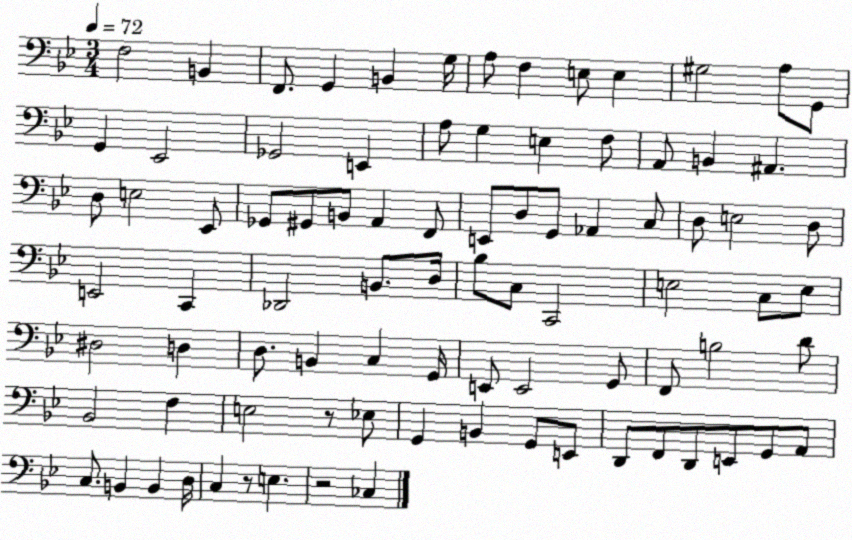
X:1
T:
M:3/4
L:1/8
Q:1/4=72
K:Bb clef=bass
F,4 =B,,2 | F,,3/2 G,,2 =B,,2 G,/2 | A, F,2 =E, =E,2 | ^G,4 A, =G,, |
G,,2 E,,4 | _G,,4 =E,,2 | A, G,2 =E,2 F, | A,, =B,,2 ^A,,3 |
D, =E,4 _E,, | _G,, ^G,, =B,, A,,2 F,, | =E,, D, G,, _A,,2 C, | D, =E,4 D, |
=E,,4 C,,2 | _D,,4 =B,,3/2 =D,/2 | B, C, C,,4 | =E,4 C, =E, |
^D,4 =D,2 | D,3/2 =B,,2 C,2 G,,/2 | =E,, =E,,4 G,, | F,, =B,4 D |
B,,4 F,2 | =E,4 z _E, | G,,2 =B,,2 G,, =E,, | D,, F,, D,, =E,, G,, A,, |
C,3/2 =B,,2 =B,,2 D,/2 | C,2 z =E,3 | z4 _C,2 |]